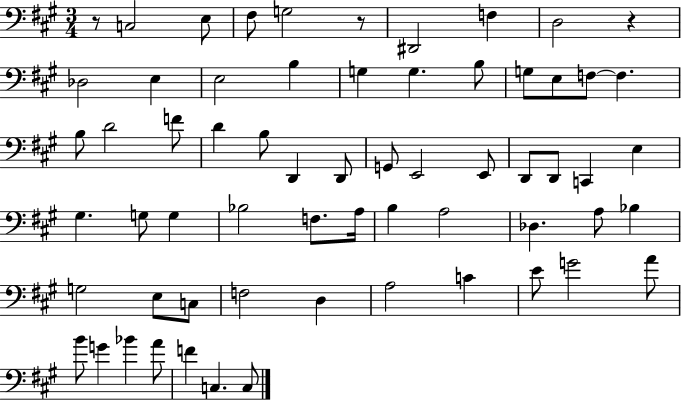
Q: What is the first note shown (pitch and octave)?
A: C3